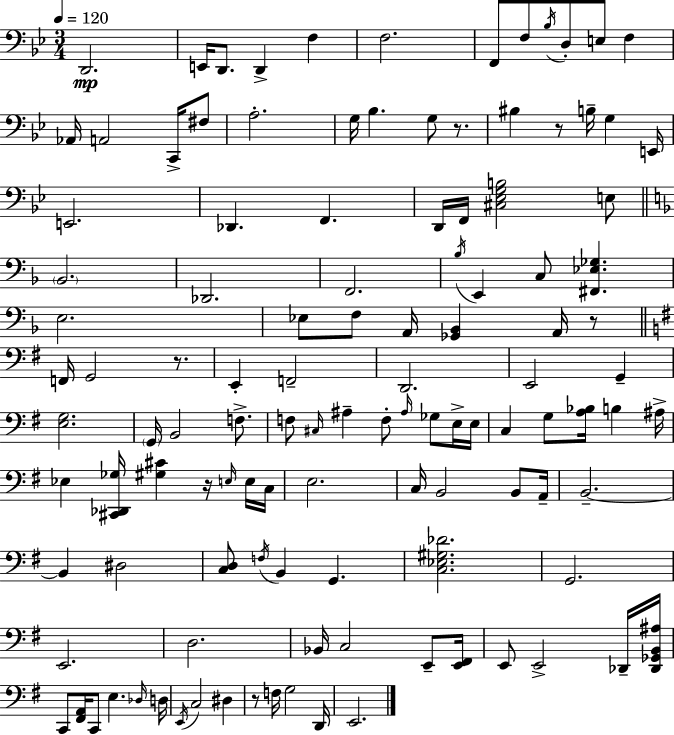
D2/h. E2/s D2/e. D2/q F3/q F3/h. F2/e F3/e {Bb3/s} D3/e E3/e F3/q Ab2/s A2/h C2/s F#3/e A3/h. G3/s Bb3/q. G3/e R/e. B#3/q R/e B3/s G3/q E2/s E2/h. Db2/q. F2/q. D2/s F2/s [C#3,Eb3,G3,B3]/h E3/e Bb2/h. Db2/h. F2/h. {Bb3/s} E2/q C3/e [F#2,Eb3,Gb3]/q. E3/h. Eb3/e F3/e A2/s [Gb2,Bb2]/q A2/s R/e F2/s G2/h R/e. E2/q F2/h D2/h. E2/h G2/q [E3,G3]/h. G2/s B2/h F3/e. F3/e {C#3/s} A#3/q F3/e {A#3/s} Gb3/e E3/s E3/s C3/q G3/e [A3,Bb3]/s B3/q A#3/s Eb3/q [C#2,Db2,Gb3]/s [G#3,C#4]/q R/s {E3/s} E3/s C3/s E3/h. C3/s B2/h B2/e A2/s B2/h. B2/q D#3/h [C3,D3]/e {F3/s} B2/q G2/q. [C3,Eb3,G#3,Db4]/h. G2/h. E2/h. D3/h. Bb2/s C3/h E2/e [E2,F#2]/s E2/e E2/h Db2/s [Db2,Gb2,B2,A#3]/s C2/e [F#2,A2]/s C2/e E3/q. {Db3/s} D3/s {E2/s} C3/h D#3/q R/e F3/s G3/h D2/s E2/h.